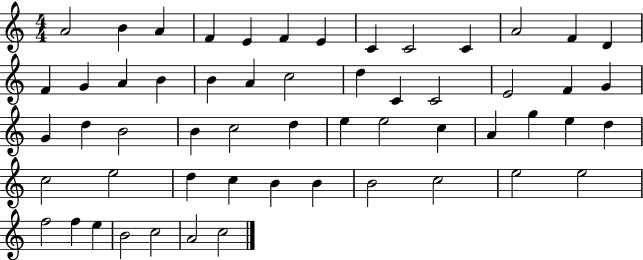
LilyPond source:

{
  \clef treble
  \numericTimeSignature
  \time 4/4
  \key c \major
  a'2 b'4 a'4 | f'4 e'4 f'4 e'4 | c'4 c'2 c'4 | a'2 f'4 d'4 | \break f'4 g'4 a'4 b'4 | b'4 a'4 c''2 | d''4 c'4 c'2 | e'2 f'4 g'4 | \break g'4 d''4 b'2 | b'4 c''2 d''4 | e''4 e''2 c''4 | a'4 g''4 e''4 d''4 | \break c''2 e''2 | d''4 c''4 b'4 b'4 | b'2 c''2 | e''2 e''2 | \break f''2 f''4 e''4 | b'2 c''2 | a'2 c''2 | \bar "|."
}